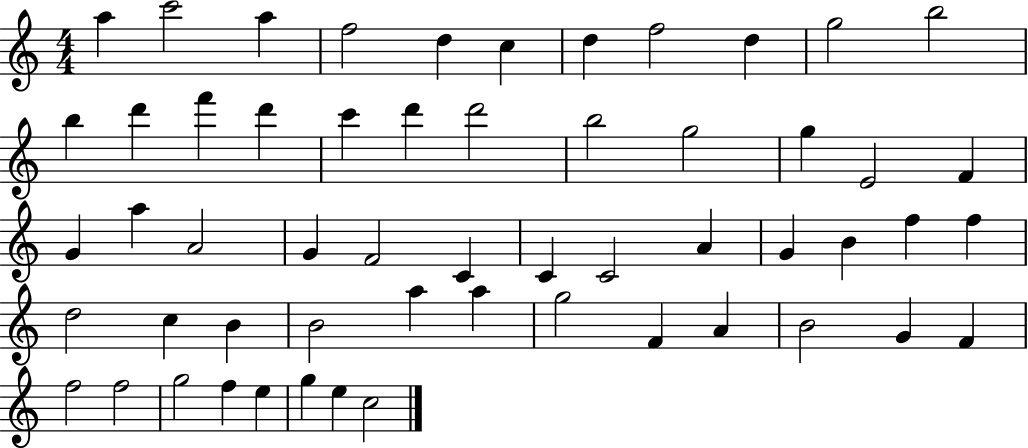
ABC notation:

X:1
T:
M:4/4
L:1/8
K:C
a2 c'4 a2 | f4 d2 c2 | d2 f4 d2 | g4 b4 |
b2 d'2 f'2 d'2 | c'2 d'2 d'4 | b4 g4 | g2 E4 F2 |
G2 a2 A4 | G2 F4 C2 | C2 C4 A2 | G2 B2 f2 f2 |
d4 c2 B2 | B4 a2 a2 | g4 F2 A2 | B4 G2 F2 |
f4 f4 | g4 f2 e2 | g2 e2 c4 |]